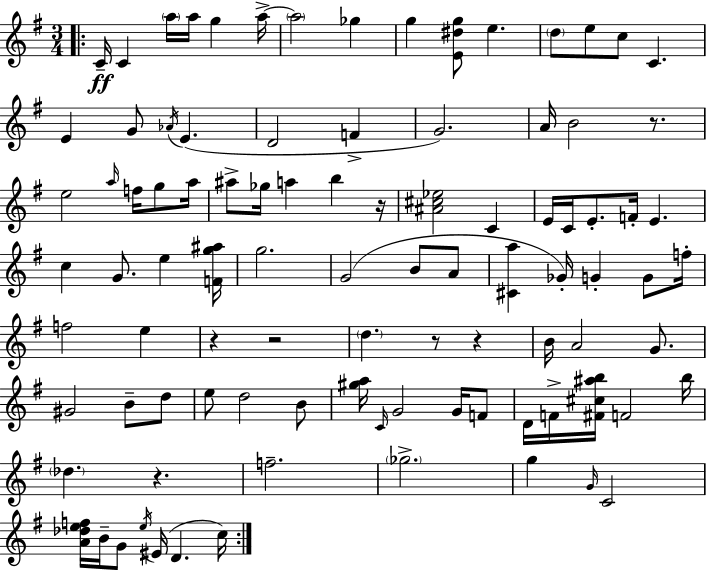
{
  \clef treble
  \numericTimeSignature
  \time 3/4
  \key e \minor
  \repeat volta 2 { \bar ".|:" c'16--\ff c'4 \parenthesize a''16 a''16 g''4 a''16->~ | \parenthesize a''2 ges''4 | g''4 <e' dis'' g''>8 e''4. | \parenthesize d''8 e''8 c''8 c'4. | \break e'4 g'8 \acciaccatura { aes'16 }( e'4. | d'2 f'4-> | g'2.) | a'16 b'2 r8. | \break e''2 \grace { a''16 } f''16 g''8 a''16 | ais''8-> ges''16 a''4 b''4 r16 | <ais' cis'' ees''>2 c'4 | e'16 c'16 e'8.-. f'16-. e'4. | \break c''4 g'8. e''4 <f' g'' ais''>16 | g''2. | g'2( b'8 a'8 | <cis' a''>4 ges'16-.) g'4-. g'8 f''16-. | \break f''2 e''4 | r4 r2 | \parenthesize d''4. r8 r4 | b'16 a'2 g'8. | \break gis'2 b'8-- d''8 | e''8 d''2 b'8 | <gis'' a''>16 \grace { c'16 } g'2 g'16 f'8 | d'16 f'16-> <fis' cis'' ais'' b''>16 f'2 b''16 | \break \parenthesize des''4. r4. | f''2.-- | \parenthesize ges''2.-> | g''4 \grace { g'16 } c'2 | \break <a' des'' e'' f''>16 b'16-- g'8 \acciaccatura { e''16 }( eis'16 d'4. c''16) | }
}